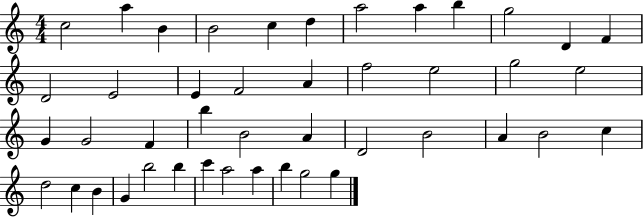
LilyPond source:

{
  \clef treble
  \numericTimeSignature
  \time 4/4
  \key c \major
  c''2 a''4 b'4 | b'2 c''4 d''4 | a''2 a''4 b''4 | g''2 d'4 f'4 | \break d'2 e'2 | e'4 f'2 a'4 | f''2 e''2 | g''2 e''2 | \break g'4 g'2 f'4 | b''4 b'2 a'4 | d'2 b'2 | a'4 b'2 c''4 | \break d''2 c''4 b'4 | g'4 b''2 b''4 | c'''4 a''2 a''4 | b''4 g''2 g''4 | \break \bar "|."
}